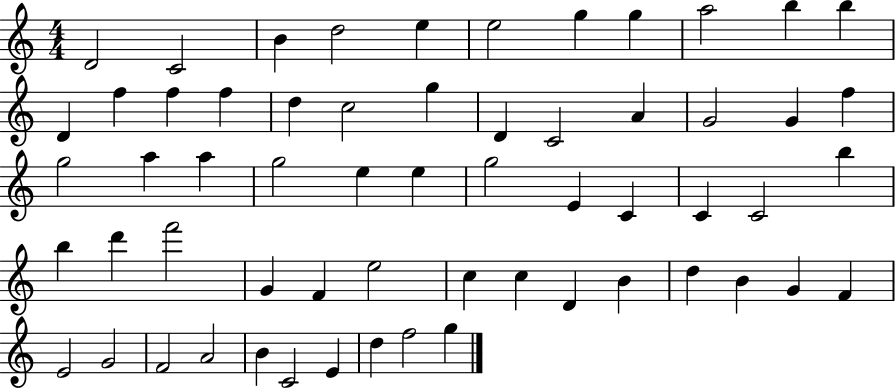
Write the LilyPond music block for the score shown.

{
  \clef treble
  \numericTimeSignature
  \time 4/4
  \key c \major
  d'2 c'2 | b'4 d''2 e''4 | e''2 g''4 g''4 | a''2 b''4 b''4 | \break d'4 f''4 f''4 f''4 | d''4 c''2 g''4 | d'4 c'2 a'4 | g'2 g'4 f''4 | \break g''2 a''4 a''4 | g''2 e''4 e''4 | g''2 e'4 c'4 | c'4 c'2 b''4 | \break b''4 d'''4 f'''2 | g'4 f'4 e''2 | c''4 c''4 d'4 b'4 | d''4 b'4 g'4 f'4 | \break e'2 g'2 | f'2 a'2 | b'4 c'2 e'4 | d''4 f''2 g''4 | \break \bar "|."
}